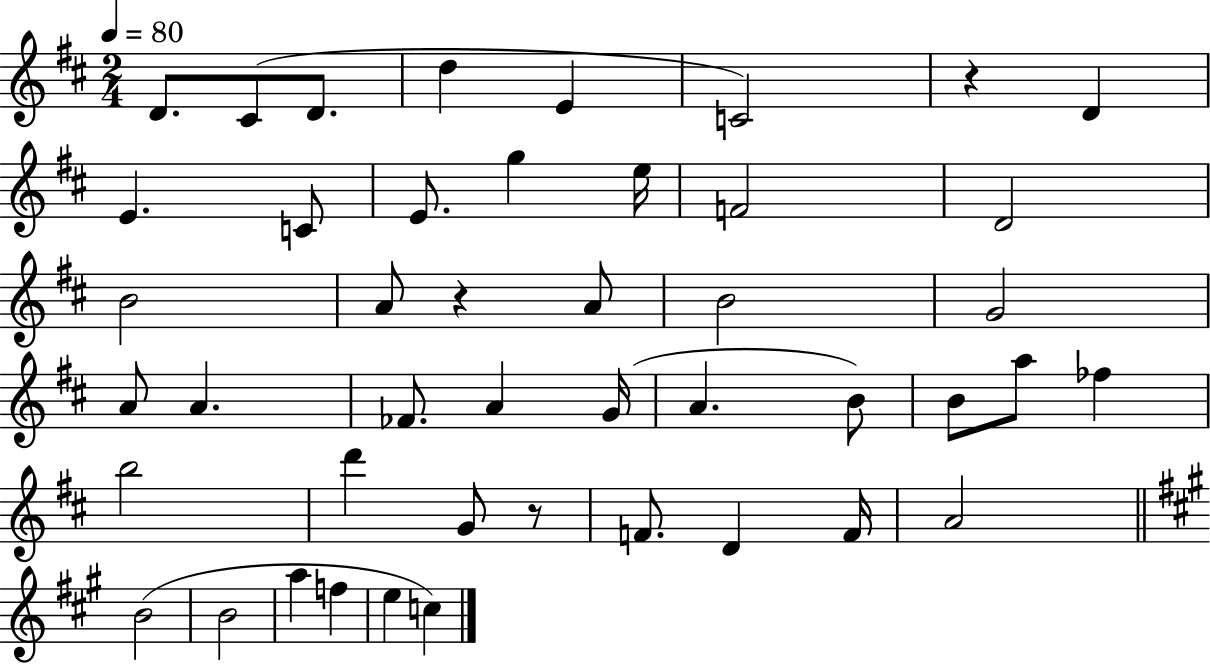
X:1
T:
M:2/4
L:1/8
Q:1/4=80
K:D
D3/2 (C D3/2 | d2 E2 | =C4) | z2 D2 |
E3 =C | E3/2 g2 e/2 | =F4 | D4 |
B4 | A z2 A | B4 | G4 |
A A3 | _F3/2 A2 (G/2 | A3 B) | B a _f2 |
b4 | d'2 G z | =F3/2 D2 =F/2 | A4 ||
K:A
(B4 | B4 | a2 =f2 | e2 =c2) |]